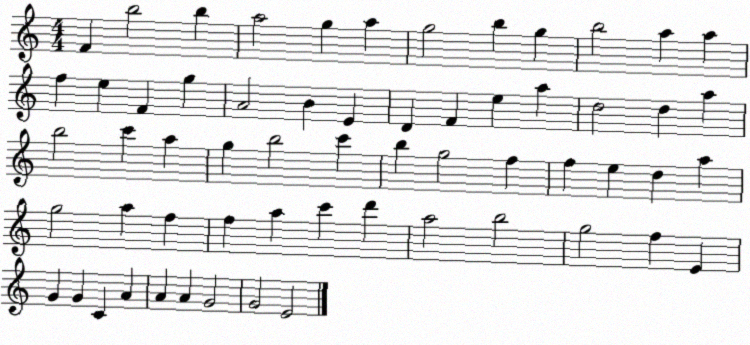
X:1
T:
M:4/4
L:1/8
K:C
F2 b4 b2 | a4 g2 a2 | g4 b2 g2 | b4 a2 a2 |
f2 e2 F2 g2 | A4 B2 E2 | D2 F2 e2 a2 | d4 d2 a2 |
b4 c'2 a2 | g2 b4 c'2 | b2 g4 f2 | f2 e2 d2 a2 |
g4 a2 f2 | f2 a2 c'2 d'2 | a4 b4 | g4 f2 E2 |
G2 G2 C2 A2 | A2 A2 G4 | G4 E4 |]